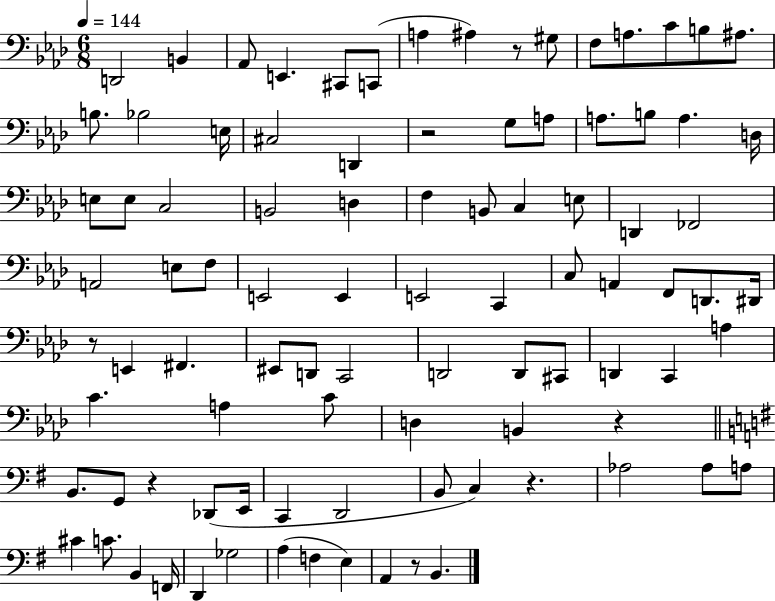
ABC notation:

X:1
T:
M:6/8
L:1/8
Q:1/4=144
K:Ab clef=bass
=D,,4 =B,,2 | A,, =E,,3 ^C,, (=C,, | =A,2 ^A,2) z ^G, | F, =A,3/2 C =B, ^A,3/2 |
=B,3/2 _B,4 =E,/2 | ^C,4 =D,,2 | z4 G, =A, | =A,3/2 =B, =A,3 =D,/2 |
=E, =E, C,4 | =B,,4 =D,2 | F,2 =B,, C,2 =E, | =D,,2 _F,,4 |
=A,,4 =E, F, | =E,,4 =E,,2 | =E,,4 C,,2 | C, =A,,2 F,, =D,,3/2 ^D,,/2 |
z =E,,2 ^F,,3 | ^E,, =D,, C,,4 | =D,,4 =D,, ^C,, | =D,,2 C,,2 =A,2 |
C3 =A,2 C | =D,2 =B,,2 z2 ||
K:G clef=bass
B,,3/2 G,, z2 (_D,, E,,/2 | C,,2 D,,4 | B,, C,2) z3 | _A,4 _A, =A, |
^C2 =C3/2 B,,2 =F,,/2 | D,,2 _G,4 | (A,2 =F,2 E,2) | A,,2 z B,,3 |]